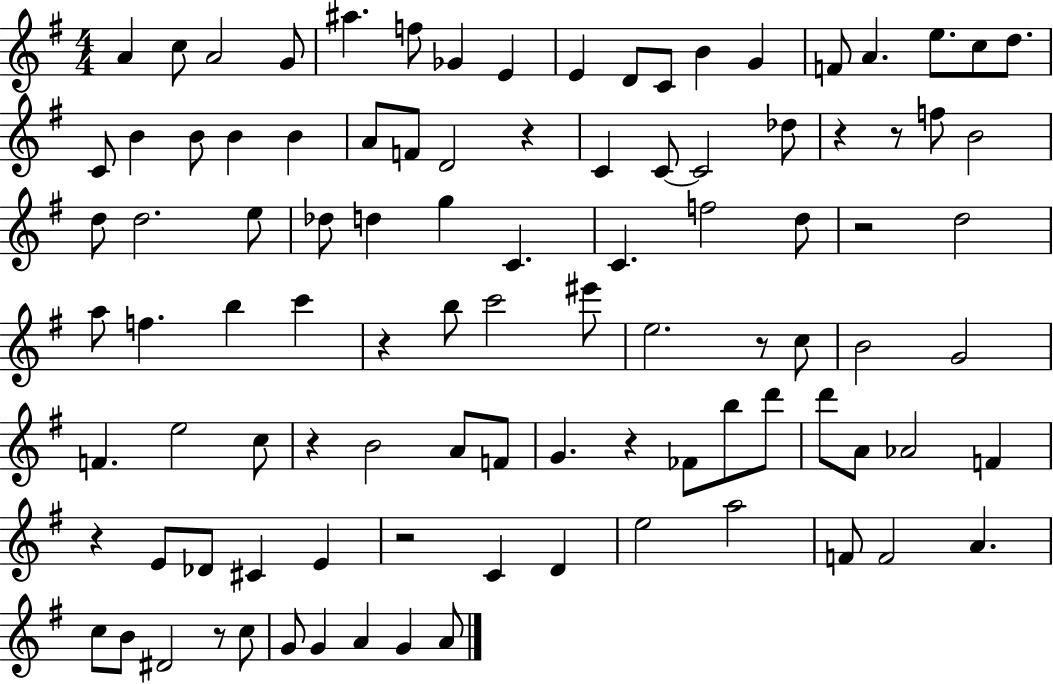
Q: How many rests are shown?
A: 11